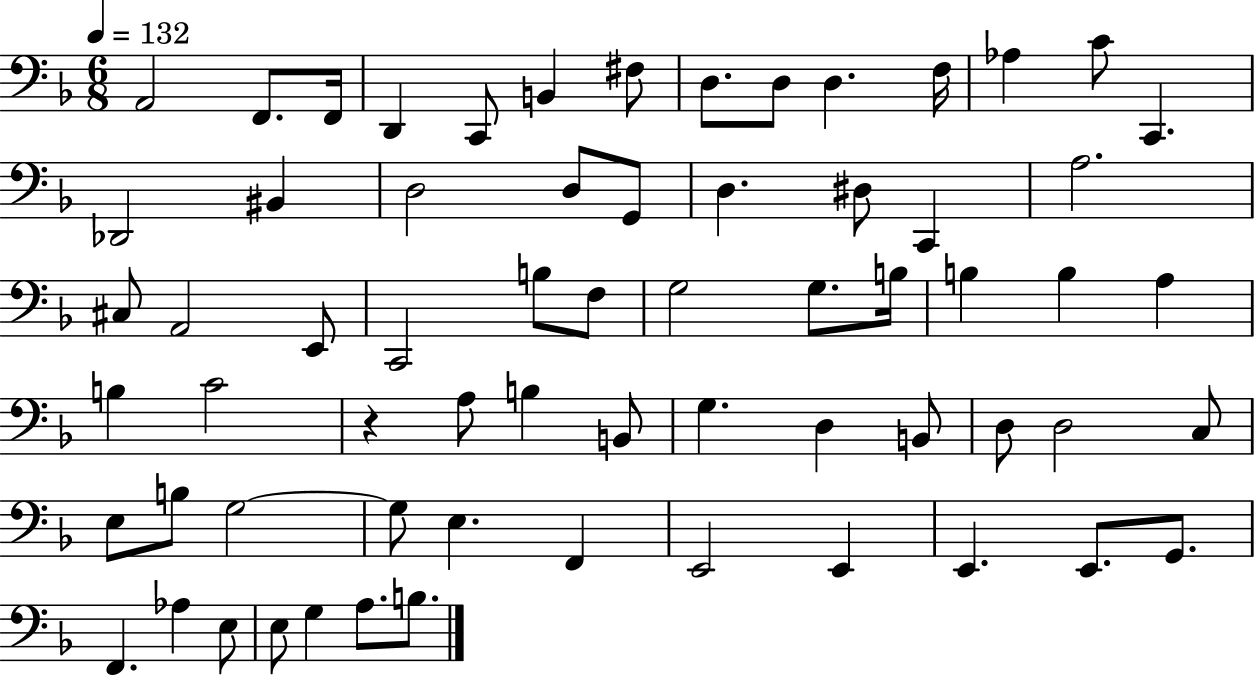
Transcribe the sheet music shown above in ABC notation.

X:1
T:
M:6/8
L:1/8
Q:1/4=132
K:F clef=bass
A,,4 F,,3/2 F,,/2 | D,,2 C,, =B,,2 ^F, | D,3/2 D, D,3 F,/2 | _A,2 C C,,3 |
_D,,4 ^B,,2 | D,4 D, G,, | D,3 ^D, C,,2 | A,6 |
^C, A,,4 E,, | C,,4 =B, F, | G,4 G,3/2 =B,/2 | =B,2 =B,2 A,2 |
=B,2 C4 | z2 A, =B,2 =B,, | G,3 D,2 =B,, | D, D,4 C, |
E, =B, G,4- | G, E,3 F,,2 | E,,4 E,,2 | E,,3 E,,3/2 G,,3/2 |
F,,3 _A,2 E, | E, G,2 A,3/2 =B,3/2 |]